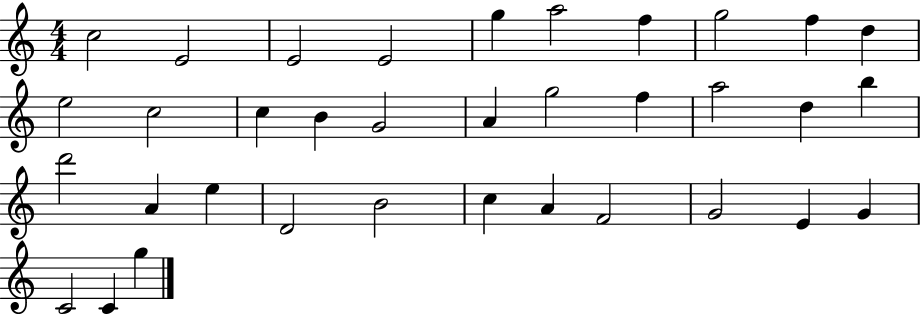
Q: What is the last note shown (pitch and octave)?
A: G5